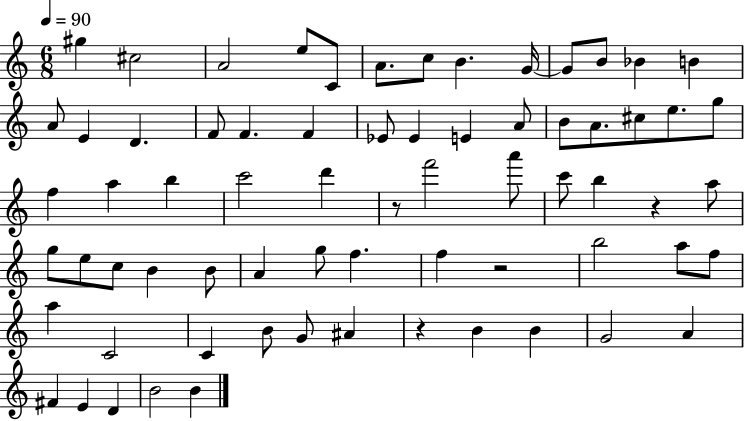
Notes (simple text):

G#5/q C#5/h A4/h E5/e C4/e A4/e. C5/e B4/q. G4/s G4/e B4/e Bb4/q B4/q A4/e E4/q D4/q. F4/e F4/q. F4/q Eb4/e Eb4/q E4/q A4/e B4/e A4/e. C#5/e E5/e. G5/e F5/q A5/q B5/q C6/h D6/q R/e F6/h A6/e C6/e B5/q R/q A5/e G5/e E5/e C5/e B4/q B4/e A4/q G5/e F5/q. F5/q R/h B5/h A5/e F5/e A5/q C4/h C4/q B4/e G4/e A#4/q R/q B4/q B4/q G4/h A4/q F#4/q E4/q D4/q B4/h B4/q